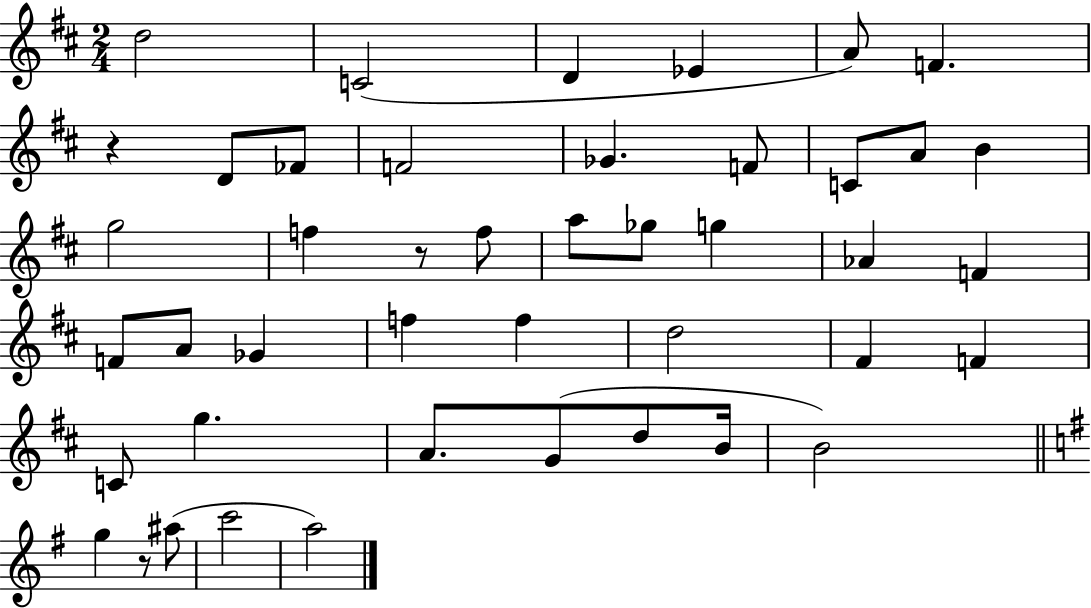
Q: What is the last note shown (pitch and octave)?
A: A5